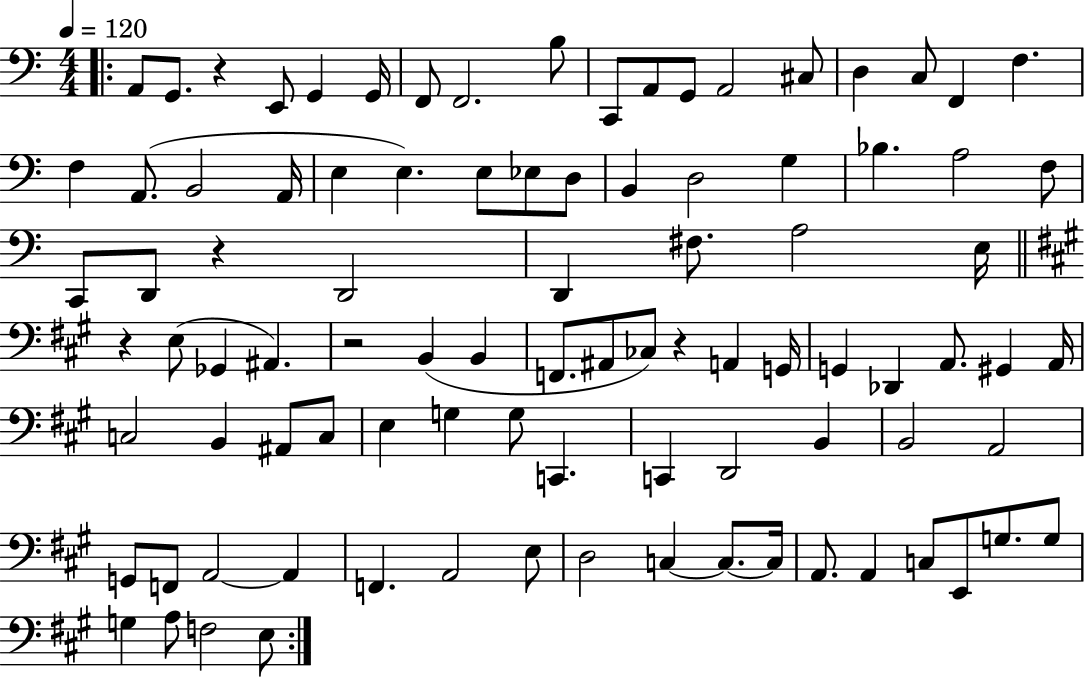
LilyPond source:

{
  \clef bass
  \numericTimeSignature
  \time 4/4
  \key c \major
  \tempo 4 = 120
  \repeat volta 2 { \bar ".|:" a,8 g,8. r4 e,8 g,4 g,16 | f,8 f,2. b8 | c,8 a,8 g,8 a,2 cis8 | d4 c8 f,4 f4. | \break f4 a,8.( b,2 a,16 | e4 e4.) e8 ees8 d8 | b,4 d2 g4 | bes4. a2 f8 | \break c,8 d,8 r4 d,2 | d,4 fis8. a2 e16 | \bar "||" \break \key a \major r4 e8( ges,4 ais,4.) | r2 b,4( b,4 | f,8. ais,8 ces8) r4 a,4 g,16 | g,4 des,4 a,8. gis,4 a,16 | \break c2 b,4 ais,8 c8 | e4 g4 g8 c,4. | c,4 d,2 b,4 | b,2 a,2 | \break g,8 f,8 a,2~ a,4 | f,4. a,2 e8 | d2 c4~ c8.~ c16 | a,8. a,4 c8 e,8 g8. g8 | \break g4 a8 f2 e8 | }
}